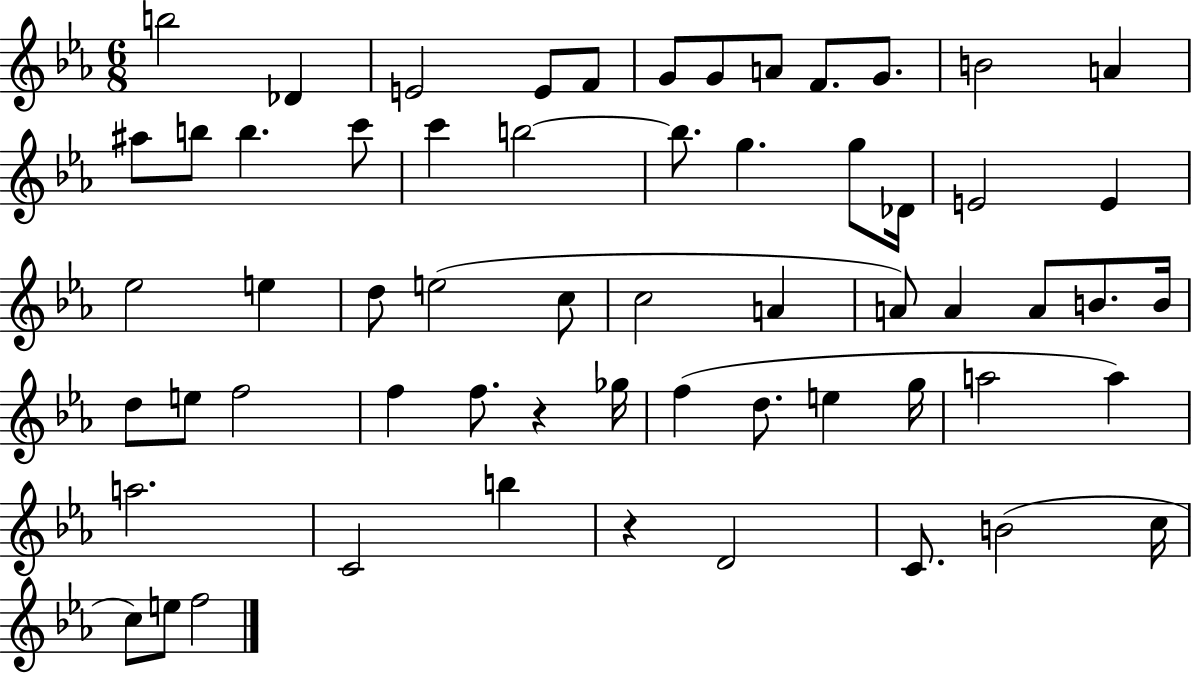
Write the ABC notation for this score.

X:1
T:
M:6/8
L:1/8
K:Eb
=b4 _D2 | =E4 =E F | G G =A F3/2 G3/2 | =B4 =A2 |
^a =b =b3 c' | c'2 =b4- | =b3/2 g3 g _D/2 | =E4 =E2 |
e4 =e2 | d (=e4 c | c4 =A2 | =A) =A2 =A =B3/2 =B/2 |
d =e f4 | f2 f3/2 z2 _g/2 | (f2 d3/2 =e2 g/2 | =a4 =a2) |
=a6 | C4 =b2 | z2 D4 | C3/2 (=B4 c/2 |
c) =e f4 |]